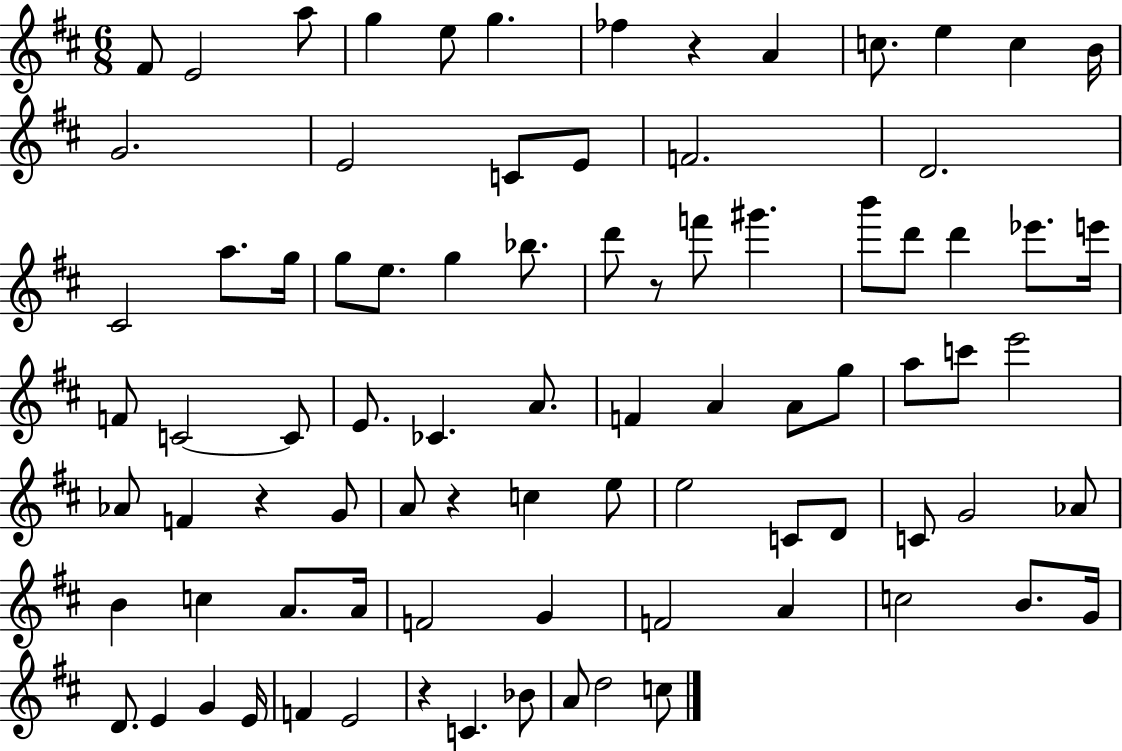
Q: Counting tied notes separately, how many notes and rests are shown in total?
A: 85